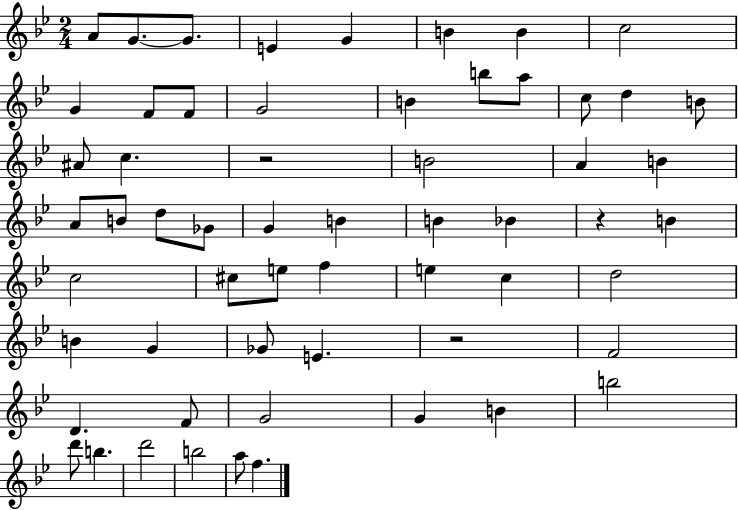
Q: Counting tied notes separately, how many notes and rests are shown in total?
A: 59